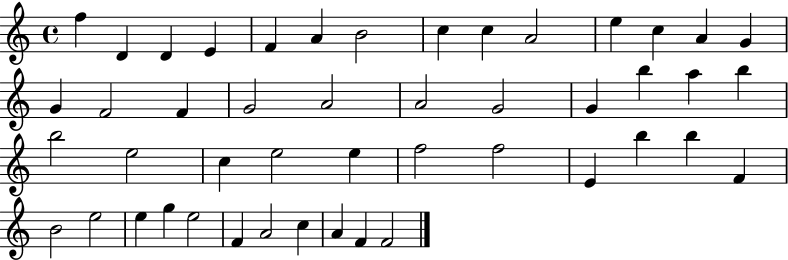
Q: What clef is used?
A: treble